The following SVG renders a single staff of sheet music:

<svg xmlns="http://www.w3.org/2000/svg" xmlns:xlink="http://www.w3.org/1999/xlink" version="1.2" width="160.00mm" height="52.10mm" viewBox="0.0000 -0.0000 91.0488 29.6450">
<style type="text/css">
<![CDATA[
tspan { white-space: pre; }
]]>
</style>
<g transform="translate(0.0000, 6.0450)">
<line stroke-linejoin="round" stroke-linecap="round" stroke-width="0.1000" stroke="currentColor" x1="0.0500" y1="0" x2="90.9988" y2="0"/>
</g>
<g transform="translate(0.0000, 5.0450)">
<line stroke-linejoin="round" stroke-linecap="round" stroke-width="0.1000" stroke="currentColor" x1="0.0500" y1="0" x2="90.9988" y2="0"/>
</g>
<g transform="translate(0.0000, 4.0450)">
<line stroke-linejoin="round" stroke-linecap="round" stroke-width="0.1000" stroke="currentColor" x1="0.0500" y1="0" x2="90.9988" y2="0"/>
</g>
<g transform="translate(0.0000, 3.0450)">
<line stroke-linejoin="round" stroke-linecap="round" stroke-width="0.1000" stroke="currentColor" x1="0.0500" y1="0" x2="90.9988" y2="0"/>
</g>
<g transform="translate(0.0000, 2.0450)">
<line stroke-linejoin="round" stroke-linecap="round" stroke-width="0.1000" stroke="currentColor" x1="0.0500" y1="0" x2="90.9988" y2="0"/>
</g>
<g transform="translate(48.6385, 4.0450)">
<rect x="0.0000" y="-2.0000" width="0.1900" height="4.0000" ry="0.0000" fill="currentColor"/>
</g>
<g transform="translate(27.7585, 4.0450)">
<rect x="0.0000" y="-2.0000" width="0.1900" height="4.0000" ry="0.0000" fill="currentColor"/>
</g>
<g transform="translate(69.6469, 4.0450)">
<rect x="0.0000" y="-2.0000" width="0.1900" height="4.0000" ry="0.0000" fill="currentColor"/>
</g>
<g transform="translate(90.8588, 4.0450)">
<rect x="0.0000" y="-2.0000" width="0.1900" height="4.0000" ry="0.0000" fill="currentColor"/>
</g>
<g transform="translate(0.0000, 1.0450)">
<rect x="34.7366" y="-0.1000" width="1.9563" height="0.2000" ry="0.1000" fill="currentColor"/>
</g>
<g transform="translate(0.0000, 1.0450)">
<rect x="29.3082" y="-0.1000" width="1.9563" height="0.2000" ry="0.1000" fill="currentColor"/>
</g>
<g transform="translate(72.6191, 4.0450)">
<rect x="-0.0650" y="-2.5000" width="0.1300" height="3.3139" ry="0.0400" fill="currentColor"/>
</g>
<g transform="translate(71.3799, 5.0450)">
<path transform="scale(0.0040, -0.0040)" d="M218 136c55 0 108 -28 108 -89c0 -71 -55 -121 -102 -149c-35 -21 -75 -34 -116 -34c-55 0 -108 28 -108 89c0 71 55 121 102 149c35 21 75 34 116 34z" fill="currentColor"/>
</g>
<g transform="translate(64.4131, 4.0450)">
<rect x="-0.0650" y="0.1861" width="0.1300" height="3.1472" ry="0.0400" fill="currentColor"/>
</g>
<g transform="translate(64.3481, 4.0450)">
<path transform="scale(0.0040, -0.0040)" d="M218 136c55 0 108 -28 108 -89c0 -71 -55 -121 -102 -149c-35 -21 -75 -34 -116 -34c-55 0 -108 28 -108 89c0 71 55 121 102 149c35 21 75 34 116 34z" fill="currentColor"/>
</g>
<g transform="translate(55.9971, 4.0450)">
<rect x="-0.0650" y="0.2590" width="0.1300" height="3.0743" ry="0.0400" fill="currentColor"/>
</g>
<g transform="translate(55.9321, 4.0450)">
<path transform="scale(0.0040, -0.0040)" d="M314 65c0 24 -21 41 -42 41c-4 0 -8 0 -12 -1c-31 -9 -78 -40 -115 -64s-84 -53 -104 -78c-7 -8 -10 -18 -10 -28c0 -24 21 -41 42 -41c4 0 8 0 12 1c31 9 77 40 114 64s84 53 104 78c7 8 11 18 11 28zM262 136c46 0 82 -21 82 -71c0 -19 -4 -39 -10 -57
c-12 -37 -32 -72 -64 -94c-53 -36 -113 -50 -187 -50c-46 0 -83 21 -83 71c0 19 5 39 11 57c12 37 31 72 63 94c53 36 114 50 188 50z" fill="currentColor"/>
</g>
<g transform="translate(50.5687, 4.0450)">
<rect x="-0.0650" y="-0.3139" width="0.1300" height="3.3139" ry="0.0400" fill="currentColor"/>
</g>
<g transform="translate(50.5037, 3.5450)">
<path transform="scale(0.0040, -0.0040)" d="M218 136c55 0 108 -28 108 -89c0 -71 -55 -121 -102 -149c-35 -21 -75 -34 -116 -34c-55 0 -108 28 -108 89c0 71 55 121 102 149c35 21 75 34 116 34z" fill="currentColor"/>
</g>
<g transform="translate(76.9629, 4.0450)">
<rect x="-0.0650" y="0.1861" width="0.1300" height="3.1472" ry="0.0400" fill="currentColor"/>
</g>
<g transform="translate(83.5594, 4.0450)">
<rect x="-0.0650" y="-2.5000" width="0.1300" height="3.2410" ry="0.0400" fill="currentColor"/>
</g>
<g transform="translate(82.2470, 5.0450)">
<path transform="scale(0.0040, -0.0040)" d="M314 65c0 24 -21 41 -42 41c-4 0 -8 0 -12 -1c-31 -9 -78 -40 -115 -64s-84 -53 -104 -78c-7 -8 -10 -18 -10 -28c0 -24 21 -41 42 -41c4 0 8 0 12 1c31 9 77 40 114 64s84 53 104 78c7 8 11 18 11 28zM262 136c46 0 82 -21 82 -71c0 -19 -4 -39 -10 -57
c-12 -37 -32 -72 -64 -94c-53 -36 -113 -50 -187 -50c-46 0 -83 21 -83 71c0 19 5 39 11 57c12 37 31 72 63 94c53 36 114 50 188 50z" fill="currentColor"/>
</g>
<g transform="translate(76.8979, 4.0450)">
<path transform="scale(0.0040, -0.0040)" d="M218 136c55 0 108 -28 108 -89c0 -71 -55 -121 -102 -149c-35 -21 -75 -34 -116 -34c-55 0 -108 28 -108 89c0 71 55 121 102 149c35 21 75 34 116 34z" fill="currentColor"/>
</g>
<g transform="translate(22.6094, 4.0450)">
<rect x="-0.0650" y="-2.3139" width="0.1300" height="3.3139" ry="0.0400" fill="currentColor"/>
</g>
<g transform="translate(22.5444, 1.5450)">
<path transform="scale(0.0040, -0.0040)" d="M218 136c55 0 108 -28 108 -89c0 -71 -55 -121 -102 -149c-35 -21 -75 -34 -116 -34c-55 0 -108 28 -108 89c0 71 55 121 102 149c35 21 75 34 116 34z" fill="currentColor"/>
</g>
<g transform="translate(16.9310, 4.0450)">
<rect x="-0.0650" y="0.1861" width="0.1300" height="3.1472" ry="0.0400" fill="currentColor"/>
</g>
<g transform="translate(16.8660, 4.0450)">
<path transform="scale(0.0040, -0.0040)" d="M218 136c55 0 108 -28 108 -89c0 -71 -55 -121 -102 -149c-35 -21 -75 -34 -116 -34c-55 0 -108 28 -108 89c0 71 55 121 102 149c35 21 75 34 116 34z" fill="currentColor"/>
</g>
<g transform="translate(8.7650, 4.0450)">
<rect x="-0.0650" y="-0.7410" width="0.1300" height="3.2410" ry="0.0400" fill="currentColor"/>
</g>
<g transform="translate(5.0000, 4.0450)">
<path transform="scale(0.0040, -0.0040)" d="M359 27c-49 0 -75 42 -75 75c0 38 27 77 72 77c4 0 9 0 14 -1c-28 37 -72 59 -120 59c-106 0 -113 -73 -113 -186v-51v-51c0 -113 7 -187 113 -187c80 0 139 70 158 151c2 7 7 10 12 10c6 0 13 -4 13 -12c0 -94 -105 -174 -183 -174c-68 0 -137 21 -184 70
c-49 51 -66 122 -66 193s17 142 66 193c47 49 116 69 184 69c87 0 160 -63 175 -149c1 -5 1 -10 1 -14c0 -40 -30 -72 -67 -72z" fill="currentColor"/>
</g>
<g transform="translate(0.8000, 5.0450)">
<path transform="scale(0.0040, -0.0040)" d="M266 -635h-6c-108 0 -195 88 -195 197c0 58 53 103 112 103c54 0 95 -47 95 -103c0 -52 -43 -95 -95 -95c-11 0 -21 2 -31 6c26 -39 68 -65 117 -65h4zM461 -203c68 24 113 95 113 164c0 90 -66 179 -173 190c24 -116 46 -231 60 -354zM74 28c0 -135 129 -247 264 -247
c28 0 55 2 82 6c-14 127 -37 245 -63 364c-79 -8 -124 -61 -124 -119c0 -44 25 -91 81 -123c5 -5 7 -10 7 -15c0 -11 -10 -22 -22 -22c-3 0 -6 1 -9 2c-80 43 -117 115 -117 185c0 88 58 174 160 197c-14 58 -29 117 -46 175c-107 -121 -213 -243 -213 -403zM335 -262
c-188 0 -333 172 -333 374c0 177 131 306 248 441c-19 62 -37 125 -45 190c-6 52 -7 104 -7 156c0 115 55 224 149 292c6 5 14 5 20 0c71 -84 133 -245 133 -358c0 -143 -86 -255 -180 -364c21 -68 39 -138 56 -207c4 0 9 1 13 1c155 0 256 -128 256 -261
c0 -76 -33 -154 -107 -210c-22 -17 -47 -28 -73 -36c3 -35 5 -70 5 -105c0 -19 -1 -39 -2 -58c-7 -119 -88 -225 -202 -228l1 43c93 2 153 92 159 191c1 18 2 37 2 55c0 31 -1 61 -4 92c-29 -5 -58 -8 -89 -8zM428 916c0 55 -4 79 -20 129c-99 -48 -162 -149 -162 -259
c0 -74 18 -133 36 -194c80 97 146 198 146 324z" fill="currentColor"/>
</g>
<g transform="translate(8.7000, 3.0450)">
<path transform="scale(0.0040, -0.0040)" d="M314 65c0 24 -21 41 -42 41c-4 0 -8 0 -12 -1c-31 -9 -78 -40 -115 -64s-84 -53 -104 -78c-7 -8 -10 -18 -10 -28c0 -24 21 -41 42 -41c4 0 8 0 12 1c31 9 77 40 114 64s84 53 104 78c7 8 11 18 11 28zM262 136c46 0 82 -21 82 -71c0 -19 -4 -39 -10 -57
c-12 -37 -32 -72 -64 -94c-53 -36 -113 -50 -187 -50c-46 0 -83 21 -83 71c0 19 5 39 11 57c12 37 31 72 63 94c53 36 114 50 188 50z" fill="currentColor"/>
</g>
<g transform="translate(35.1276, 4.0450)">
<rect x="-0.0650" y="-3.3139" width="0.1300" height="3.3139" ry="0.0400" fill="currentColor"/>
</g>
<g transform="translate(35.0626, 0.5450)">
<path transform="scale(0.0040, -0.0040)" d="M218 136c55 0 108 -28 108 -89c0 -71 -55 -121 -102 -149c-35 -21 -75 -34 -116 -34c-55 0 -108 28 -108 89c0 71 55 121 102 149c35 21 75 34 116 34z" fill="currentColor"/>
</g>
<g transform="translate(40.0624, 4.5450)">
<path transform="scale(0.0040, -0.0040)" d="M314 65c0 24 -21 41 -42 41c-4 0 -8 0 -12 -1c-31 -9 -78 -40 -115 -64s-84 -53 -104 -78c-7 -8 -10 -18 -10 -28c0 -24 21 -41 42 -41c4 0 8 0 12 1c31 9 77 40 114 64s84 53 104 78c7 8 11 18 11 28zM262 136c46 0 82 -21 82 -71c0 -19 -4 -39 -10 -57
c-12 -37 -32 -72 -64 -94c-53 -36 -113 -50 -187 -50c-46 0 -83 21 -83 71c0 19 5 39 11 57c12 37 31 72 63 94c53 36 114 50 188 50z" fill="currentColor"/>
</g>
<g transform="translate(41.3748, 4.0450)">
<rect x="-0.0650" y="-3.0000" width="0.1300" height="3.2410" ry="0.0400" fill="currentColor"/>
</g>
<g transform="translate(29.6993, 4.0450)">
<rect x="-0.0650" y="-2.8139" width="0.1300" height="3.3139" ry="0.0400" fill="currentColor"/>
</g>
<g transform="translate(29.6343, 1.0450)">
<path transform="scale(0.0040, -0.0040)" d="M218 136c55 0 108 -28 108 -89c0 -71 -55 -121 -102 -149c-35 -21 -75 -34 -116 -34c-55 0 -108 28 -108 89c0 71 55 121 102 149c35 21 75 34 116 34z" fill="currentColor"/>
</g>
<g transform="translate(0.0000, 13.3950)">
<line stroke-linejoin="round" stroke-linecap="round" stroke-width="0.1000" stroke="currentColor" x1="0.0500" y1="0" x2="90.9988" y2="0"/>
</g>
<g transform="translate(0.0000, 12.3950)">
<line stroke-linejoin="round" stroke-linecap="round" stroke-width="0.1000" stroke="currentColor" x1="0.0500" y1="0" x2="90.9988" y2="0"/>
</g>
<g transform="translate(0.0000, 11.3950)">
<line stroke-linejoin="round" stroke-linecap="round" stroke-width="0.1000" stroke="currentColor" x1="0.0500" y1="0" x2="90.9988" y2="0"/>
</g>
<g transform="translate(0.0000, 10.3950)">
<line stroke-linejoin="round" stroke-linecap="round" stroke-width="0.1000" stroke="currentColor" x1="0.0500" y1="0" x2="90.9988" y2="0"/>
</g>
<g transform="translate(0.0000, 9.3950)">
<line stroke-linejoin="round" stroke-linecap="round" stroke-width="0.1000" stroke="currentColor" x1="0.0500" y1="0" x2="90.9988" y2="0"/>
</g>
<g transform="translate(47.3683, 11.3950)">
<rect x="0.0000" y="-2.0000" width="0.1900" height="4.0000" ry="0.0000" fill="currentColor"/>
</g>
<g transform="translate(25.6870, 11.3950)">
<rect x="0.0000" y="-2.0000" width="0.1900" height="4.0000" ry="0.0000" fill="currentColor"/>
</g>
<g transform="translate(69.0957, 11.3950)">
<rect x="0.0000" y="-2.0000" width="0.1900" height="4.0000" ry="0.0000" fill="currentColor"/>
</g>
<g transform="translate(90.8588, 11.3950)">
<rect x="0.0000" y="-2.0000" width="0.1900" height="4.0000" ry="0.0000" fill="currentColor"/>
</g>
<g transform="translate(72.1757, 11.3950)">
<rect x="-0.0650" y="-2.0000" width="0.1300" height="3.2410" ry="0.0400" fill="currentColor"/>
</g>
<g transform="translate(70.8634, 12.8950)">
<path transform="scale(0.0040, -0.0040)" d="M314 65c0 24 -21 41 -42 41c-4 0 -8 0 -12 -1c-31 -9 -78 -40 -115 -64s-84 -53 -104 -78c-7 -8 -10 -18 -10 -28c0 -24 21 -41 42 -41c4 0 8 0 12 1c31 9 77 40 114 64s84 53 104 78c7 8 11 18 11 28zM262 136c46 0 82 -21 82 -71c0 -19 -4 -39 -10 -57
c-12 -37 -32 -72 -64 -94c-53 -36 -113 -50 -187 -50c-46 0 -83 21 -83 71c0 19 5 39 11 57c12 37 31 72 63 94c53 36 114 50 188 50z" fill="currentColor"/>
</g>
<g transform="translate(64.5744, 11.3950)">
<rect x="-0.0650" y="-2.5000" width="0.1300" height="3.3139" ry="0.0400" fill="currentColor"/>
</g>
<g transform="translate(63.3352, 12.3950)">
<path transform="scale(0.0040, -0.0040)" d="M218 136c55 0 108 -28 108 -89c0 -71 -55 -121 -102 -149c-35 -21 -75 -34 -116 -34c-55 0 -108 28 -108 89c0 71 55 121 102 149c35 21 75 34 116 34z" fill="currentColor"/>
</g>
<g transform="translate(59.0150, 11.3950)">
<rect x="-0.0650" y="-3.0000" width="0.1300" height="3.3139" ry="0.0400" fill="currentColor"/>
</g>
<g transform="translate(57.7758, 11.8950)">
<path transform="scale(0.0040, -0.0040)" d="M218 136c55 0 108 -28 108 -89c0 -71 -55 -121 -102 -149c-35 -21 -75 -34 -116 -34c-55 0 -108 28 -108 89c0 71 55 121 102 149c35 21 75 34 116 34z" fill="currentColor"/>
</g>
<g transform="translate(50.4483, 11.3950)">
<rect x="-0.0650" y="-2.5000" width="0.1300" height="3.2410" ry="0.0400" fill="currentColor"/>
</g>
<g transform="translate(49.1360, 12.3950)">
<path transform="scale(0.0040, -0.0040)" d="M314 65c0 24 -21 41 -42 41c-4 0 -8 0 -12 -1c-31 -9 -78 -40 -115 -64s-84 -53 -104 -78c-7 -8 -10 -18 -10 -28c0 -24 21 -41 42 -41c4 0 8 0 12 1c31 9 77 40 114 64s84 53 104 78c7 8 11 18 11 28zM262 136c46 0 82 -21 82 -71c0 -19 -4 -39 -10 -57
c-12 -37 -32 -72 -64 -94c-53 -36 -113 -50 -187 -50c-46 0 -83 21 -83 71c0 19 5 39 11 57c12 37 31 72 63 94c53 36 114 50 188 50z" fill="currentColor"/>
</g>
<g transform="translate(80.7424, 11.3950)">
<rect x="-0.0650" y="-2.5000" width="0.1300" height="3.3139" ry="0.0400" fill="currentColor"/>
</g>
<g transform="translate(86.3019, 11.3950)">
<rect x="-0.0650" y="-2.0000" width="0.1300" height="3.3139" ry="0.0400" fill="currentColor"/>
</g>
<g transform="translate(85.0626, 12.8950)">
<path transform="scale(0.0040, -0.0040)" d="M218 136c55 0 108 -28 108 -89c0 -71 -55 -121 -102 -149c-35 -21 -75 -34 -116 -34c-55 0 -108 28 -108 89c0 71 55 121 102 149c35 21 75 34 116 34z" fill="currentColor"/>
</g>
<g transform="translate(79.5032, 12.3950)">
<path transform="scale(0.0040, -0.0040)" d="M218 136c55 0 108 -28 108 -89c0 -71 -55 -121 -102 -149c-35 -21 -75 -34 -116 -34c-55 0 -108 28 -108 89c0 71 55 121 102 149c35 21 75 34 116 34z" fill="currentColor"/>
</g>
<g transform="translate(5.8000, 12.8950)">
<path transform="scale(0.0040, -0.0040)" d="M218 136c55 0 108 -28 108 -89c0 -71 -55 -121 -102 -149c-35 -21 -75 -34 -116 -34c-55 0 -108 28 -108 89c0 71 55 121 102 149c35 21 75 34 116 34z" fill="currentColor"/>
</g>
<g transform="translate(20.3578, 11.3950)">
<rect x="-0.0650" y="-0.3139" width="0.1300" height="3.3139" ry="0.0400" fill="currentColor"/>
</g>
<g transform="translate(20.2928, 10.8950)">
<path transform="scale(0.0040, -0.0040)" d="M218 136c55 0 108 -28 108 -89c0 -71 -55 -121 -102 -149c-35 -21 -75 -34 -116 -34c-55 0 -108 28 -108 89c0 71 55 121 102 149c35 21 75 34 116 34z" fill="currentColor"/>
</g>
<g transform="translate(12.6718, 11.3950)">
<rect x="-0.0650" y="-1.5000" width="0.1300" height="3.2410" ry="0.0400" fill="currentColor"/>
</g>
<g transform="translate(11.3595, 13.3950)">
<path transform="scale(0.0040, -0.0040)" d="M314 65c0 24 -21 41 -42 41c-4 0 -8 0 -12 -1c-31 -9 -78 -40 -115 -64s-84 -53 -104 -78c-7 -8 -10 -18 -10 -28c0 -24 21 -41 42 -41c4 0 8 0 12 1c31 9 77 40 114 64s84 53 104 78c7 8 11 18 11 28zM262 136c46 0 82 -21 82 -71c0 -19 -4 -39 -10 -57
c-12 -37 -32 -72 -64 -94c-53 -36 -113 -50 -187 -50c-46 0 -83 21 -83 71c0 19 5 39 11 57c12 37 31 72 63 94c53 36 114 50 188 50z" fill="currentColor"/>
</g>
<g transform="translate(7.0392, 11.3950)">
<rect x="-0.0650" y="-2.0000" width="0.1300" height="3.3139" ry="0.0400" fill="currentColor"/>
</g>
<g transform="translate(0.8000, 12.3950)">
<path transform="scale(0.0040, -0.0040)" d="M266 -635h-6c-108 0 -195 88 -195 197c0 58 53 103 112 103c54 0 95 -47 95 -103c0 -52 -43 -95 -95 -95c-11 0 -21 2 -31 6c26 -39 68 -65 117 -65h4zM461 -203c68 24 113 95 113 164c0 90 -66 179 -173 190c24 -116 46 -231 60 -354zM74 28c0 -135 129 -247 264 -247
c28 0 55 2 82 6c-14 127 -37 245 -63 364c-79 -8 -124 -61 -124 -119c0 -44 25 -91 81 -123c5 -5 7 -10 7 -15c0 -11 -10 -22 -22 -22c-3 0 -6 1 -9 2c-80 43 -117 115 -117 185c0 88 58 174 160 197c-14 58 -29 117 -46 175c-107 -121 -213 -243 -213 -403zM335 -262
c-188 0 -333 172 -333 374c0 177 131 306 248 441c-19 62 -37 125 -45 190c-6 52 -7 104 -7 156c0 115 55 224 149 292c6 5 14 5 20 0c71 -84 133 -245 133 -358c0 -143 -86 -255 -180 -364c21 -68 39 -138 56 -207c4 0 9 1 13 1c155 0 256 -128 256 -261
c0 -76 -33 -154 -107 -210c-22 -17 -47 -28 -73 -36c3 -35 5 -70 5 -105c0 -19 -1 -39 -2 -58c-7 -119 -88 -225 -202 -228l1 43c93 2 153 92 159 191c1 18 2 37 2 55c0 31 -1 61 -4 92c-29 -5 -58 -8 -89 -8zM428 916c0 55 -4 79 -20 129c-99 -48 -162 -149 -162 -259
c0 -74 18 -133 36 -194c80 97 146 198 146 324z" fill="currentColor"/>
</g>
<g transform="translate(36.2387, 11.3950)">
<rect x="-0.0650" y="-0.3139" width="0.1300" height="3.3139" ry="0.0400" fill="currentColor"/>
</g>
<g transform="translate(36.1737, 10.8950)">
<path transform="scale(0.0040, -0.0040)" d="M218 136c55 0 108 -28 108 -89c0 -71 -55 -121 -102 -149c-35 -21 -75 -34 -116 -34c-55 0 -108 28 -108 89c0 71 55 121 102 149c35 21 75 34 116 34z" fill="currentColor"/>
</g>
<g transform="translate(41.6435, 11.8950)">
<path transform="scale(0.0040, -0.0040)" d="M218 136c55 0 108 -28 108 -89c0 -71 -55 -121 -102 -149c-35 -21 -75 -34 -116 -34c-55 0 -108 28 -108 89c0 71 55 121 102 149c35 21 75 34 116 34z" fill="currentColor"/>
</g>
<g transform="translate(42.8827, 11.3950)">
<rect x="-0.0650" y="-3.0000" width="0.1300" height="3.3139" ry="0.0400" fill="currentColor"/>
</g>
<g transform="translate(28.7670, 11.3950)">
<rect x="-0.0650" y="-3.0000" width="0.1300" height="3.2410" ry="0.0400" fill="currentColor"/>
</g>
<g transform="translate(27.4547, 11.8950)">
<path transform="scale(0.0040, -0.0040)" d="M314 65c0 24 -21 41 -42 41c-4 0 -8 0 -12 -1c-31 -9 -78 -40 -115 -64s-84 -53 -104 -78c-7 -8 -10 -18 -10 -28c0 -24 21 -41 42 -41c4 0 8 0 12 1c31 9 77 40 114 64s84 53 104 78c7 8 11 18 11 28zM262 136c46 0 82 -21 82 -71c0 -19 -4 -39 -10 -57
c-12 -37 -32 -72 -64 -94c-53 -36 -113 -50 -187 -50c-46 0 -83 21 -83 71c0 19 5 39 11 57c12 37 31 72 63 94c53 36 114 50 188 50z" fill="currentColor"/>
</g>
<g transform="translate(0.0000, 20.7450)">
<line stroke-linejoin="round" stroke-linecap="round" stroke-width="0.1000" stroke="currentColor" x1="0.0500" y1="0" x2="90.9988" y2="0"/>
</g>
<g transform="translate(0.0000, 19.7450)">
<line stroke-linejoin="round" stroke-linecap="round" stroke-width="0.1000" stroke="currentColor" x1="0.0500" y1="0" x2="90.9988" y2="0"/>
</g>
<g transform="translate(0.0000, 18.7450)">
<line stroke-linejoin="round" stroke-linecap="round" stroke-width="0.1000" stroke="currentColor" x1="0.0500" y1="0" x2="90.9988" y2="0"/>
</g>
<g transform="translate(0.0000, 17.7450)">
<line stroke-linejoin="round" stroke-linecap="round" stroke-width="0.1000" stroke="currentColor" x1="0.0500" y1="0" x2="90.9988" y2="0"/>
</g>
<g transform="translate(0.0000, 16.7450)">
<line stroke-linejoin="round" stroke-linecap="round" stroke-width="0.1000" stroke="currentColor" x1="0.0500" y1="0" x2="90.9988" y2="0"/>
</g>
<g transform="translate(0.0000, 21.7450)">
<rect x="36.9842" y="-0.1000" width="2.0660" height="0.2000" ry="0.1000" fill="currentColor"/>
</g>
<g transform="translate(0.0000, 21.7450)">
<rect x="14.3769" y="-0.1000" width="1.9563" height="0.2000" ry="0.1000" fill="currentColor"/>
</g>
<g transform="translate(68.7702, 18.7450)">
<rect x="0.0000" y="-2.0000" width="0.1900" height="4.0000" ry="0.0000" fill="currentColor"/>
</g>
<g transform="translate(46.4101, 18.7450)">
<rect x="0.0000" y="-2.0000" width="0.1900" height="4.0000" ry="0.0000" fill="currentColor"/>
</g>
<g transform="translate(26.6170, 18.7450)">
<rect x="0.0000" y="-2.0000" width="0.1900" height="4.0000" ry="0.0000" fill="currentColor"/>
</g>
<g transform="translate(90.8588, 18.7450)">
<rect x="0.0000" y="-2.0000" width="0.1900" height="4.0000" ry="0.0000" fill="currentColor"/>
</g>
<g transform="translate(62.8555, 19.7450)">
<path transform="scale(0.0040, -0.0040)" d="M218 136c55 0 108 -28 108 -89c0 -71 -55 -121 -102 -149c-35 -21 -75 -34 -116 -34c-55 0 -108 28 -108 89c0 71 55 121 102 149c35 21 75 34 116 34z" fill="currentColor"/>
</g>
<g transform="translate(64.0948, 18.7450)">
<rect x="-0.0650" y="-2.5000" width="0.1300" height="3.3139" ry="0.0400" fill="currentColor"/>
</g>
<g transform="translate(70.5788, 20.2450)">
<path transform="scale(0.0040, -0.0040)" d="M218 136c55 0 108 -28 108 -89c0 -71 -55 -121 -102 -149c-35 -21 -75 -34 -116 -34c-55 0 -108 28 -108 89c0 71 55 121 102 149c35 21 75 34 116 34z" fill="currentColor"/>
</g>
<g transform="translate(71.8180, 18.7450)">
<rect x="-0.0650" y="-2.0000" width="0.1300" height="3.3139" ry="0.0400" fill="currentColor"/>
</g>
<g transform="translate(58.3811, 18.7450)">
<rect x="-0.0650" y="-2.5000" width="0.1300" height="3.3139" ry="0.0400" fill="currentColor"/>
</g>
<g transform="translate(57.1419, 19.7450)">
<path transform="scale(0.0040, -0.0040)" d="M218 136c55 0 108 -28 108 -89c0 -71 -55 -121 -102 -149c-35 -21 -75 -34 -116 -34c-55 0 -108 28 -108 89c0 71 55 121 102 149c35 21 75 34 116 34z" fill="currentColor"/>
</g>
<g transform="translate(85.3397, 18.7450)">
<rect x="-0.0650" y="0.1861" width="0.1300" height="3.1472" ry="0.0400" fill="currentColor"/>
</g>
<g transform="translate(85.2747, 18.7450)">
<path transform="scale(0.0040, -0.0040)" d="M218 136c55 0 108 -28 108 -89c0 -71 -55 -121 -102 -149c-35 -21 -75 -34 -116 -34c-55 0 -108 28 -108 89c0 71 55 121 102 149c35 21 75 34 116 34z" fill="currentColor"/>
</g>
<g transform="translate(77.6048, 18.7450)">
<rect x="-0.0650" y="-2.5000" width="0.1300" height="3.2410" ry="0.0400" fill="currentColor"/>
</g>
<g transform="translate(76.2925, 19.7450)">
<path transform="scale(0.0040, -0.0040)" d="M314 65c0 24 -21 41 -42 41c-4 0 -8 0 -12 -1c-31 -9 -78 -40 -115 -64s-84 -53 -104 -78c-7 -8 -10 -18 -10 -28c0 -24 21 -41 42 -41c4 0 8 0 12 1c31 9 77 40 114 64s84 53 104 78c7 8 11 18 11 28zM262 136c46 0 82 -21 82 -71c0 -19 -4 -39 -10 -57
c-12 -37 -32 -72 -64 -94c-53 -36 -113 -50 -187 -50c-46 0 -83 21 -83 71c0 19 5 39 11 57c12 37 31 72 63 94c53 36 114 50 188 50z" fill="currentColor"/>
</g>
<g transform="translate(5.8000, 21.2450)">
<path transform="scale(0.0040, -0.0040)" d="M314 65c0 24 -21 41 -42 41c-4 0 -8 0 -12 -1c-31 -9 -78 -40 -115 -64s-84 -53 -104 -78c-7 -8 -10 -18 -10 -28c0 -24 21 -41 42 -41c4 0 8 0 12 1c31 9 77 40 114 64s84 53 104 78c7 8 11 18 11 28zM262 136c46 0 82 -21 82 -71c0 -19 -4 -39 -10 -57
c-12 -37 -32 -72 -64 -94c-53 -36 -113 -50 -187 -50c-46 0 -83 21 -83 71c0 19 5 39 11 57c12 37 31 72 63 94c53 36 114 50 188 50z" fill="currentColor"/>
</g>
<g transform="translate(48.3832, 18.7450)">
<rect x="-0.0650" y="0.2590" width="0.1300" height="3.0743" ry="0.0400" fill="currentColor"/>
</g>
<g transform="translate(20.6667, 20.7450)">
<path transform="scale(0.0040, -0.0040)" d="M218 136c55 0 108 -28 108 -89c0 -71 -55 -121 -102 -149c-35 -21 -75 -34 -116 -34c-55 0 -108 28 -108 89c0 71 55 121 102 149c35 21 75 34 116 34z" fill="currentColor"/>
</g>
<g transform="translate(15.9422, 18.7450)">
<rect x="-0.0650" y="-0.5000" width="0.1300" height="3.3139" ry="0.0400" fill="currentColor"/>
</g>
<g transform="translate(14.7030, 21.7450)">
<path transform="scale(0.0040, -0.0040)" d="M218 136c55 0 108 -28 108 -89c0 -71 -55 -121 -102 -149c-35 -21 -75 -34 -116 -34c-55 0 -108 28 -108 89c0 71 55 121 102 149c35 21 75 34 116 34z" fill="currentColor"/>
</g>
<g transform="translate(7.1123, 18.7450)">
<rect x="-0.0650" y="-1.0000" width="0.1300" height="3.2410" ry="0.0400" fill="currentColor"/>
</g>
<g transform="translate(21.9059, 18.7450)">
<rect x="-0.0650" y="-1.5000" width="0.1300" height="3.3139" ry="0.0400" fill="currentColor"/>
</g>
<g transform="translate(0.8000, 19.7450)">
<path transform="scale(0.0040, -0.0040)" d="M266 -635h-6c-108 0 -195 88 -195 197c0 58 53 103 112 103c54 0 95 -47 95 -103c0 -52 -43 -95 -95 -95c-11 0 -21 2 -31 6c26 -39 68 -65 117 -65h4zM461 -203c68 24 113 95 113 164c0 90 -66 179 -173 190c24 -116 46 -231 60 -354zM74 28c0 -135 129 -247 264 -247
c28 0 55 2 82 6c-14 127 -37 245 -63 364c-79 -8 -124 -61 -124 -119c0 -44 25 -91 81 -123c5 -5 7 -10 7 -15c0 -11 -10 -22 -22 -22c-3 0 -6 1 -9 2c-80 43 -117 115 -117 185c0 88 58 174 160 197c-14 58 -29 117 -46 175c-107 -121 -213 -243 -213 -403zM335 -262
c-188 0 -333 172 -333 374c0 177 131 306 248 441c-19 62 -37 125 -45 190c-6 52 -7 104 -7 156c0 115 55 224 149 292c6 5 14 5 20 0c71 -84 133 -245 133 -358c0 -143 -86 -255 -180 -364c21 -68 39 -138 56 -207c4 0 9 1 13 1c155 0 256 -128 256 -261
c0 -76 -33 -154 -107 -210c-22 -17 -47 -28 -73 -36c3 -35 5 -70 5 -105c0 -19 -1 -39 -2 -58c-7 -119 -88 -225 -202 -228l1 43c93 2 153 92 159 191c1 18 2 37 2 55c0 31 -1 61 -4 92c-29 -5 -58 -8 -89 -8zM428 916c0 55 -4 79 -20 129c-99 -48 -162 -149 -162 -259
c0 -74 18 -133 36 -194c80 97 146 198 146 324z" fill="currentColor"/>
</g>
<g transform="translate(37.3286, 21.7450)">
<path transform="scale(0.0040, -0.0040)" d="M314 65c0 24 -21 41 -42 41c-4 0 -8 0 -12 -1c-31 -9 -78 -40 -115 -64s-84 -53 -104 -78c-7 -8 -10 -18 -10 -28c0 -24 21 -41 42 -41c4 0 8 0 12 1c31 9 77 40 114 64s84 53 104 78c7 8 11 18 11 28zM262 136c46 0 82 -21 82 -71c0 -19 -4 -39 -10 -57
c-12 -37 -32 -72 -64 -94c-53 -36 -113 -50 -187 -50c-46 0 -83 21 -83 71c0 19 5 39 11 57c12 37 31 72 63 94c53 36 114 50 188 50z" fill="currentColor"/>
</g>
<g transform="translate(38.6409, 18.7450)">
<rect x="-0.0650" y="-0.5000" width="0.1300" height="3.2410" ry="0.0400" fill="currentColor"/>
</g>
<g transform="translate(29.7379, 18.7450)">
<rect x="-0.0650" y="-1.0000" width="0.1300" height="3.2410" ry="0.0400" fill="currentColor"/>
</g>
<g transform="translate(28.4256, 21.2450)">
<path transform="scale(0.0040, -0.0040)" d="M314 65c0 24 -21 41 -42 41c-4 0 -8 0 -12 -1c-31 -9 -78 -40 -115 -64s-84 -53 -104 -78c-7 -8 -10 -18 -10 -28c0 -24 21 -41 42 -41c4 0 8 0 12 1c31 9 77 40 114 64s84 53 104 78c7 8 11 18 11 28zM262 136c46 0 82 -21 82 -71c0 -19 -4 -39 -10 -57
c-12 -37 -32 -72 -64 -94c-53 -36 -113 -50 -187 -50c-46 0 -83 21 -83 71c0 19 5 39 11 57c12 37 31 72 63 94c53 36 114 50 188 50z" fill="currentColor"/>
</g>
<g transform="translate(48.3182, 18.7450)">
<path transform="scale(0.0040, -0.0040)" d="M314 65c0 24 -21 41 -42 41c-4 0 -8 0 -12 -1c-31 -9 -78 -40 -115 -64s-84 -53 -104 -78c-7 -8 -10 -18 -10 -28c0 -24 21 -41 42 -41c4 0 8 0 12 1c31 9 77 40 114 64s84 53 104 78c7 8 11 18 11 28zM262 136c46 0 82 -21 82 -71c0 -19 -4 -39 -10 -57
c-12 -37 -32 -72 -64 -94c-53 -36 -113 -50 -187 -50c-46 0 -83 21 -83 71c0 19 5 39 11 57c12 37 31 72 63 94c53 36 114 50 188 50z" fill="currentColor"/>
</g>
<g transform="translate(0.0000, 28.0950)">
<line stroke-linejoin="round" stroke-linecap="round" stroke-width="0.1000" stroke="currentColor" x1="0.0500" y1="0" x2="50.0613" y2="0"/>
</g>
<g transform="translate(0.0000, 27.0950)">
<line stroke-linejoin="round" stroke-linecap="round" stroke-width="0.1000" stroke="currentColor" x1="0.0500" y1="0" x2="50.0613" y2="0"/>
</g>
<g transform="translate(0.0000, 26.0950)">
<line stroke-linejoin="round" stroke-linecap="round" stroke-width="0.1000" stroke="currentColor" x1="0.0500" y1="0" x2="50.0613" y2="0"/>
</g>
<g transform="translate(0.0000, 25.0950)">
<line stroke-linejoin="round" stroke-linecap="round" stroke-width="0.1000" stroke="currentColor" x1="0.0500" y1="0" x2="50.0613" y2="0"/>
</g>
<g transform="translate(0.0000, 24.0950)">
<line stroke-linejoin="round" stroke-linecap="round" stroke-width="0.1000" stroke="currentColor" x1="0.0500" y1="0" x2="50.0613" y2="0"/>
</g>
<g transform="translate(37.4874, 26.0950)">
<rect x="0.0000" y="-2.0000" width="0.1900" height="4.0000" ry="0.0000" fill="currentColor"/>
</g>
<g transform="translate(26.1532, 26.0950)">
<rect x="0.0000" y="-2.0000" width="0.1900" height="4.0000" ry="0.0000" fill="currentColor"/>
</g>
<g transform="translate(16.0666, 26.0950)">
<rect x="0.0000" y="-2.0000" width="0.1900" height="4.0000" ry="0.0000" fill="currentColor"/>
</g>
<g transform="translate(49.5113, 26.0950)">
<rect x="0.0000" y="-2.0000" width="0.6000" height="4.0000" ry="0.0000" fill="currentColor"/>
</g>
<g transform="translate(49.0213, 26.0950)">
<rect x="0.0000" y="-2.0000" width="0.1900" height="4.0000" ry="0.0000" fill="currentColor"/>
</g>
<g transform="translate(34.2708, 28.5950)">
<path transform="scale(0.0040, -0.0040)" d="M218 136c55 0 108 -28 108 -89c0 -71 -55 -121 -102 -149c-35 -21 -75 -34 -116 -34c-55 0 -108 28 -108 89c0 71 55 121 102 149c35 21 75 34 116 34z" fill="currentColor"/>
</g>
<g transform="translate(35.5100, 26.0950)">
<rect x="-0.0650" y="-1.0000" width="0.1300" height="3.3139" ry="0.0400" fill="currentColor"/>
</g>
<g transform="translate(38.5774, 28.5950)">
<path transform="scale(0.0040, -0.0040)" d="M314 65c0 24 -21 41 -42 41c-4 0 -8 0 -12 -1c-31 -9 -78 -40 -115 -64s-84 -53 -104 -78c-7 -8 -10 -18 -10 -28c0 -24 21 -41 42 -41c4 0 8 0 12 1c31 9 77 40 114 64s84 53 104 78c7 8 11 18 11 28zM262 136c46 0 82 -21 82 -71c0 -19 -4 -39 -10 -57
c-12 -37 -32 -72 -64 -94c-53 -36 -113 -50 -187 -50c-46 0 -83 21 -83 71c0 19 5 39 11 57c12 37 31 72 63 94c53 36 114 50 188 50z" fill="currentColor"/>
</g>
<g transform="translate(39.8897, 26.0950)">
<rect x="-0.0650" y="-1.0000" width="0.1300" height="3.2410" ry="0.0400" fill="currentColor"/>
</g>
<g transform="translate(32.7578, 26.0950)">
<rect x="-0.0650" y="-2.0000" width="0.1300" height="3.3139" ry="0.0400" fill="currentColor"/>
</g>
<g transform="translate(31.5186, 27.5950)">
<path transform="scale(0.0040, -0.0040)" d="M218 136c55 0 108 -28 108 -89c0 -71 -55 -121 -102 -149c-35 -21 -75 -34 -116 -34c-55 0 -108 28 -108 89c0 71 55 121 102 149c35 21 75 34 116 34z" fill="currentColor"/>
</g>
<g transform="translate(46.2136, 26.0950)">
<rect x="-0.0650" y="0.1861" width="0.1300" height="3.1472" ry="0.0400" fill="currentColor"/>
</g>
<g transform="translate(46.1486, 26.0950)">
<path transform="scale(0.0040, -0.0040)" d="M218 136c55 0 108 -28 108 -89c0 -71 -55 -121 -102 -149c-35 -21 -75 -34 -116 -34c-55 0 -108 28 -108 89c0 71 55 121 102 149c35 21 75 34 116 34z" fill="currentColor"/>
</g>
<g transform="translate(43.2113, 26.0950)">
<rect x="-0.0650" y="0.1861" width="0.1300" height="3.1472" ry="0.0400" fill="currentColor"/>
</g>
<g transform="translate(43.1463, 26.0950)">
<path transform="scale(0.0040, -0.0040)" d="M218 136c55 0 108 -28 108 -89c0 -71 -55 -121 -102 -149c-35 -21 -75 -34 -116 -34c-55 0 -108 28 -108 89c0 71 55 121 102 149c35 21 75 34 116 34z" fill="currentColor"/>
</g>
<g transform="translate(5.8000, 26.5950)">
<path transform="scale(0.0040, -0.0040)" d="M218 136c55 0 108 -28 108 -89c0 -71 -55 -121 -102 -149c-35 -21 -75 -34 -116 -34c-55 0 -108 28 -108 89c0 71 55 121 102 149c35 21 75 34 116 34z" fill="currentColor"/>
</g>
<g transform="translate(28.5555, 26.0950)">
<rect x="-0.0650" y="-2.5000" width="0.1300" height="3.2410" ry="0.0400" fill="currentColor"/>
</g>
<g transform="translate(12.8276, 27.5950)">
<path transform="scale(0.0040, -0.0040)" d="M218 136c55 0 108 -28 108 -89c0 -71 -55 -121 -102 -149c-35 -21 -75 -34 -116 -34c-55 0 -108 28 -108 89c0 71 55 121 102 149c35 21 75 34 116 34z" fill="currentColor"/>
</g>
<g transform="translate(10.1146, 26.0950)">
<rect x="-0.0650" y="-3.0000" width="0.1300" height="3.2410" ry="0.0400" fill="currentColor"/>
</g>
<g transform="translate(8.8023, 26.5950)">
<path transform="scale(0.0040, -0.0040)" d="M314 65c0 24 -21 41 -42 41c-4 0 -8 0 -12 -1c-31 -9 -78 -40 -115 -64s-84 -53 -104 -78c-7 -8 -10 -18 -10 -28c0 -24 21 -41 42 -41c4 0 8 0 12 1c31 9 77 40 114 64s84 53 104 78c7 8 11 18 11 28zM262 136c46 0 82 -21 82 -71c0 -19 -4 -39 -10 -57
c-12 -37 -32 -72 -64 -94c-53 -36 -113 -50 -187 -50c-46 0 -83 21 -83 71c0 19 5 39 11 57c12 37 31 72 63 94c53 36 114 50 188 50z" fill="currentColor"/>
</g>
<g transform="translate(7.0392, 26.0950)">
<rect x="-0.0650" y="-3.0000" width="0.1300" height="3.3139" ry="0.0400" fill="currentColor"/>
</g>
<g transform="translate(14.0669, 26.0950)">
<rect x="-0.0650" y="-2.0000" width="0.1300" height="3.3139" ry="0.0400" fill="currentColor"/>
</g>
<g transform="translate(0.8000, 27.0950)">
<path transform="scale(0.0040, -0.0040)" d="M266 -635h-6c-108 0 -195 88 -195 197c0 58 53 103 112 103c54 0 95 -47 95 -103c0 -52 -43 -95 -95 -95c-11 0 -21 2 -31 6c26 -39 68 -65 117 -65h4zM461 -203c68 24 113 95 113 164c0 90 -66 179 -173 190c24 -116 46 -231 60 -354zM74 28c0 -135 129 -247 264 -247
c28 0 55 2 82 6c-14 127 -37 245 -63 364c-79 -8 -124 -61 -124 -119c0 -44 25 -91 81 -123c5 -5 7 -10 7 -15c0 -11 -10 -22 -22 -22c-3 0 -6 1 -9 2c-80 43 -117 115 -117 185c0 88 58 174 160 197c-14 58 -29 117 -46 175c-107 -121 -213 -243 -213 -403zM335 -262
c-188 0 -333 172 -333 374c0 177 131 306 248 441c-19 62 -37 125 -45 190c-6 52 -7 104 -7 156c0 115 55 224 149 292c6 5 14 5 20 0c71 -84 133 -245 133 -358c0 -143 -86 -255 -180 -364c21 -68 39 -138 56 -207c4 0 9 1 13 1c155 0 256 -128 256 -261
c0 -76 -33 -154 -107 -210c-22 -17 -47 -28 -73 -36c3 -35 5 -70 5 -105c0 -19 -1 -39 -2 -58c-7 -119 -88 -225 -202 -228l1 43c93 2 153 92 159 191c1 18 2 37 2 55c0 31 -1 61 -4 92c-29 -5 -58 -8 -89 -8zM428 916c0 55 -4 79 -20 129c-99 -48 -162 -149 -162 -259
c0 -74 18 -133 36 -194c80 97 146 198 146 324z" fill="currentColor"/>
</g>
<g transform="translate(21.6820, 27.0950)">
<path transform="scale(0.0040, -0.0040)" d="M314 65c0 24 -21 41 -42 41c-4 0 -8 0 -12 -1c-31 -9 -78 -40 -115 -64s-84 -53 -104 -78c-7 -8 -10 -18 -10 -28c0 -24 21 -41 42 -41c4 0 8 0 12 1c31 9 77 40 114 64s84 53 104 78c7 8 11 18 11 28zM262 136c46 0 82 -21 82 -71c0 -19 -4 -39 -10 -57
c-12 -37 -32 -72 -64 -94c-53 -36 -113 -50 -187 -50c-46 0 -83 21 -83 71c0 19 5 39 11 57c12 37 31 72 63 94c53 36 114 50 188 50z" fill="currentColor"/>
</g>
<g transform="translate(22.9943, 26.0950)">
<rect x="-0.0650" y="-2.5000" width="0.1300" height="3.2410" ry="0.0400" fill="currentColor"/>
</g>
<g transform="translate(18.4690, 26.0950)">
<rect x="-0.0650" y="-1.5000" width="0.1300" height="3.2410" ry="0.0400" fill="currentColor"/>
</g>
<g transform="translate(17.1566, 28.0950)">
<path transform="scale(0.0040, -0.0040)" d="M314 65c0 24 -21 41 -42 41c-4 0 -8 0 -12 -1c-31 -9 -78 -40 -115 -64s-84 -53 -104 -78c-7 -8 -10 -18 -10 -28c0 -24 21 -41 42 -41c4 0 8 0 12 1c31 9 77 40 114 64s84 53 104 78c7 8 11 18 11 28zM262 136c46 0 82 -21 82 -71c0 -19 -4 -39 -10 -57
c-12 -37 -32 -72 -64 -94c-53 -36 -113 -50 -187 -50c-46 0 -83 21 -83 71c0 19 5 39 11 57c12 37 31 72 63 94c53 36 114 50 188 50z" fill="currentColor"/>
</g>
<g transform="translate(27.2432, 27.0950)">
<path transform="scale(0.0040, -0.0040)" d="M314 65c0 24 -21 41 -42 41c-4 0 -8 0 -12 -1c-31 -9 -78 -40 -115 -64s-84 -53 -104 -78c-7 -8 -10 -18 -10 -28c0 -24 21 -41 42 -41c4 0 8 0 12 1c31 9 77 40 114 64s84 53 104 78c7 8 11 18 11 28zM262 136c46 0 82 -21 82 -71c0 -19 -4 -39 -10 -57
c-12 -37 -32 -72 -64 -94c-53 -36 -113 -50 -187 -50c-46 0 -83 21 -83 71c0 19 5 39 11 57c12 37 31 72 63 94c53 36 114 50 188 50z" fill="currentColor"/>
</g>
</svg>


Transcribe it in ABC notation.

X:1
T:
M:C
L:1/8
K:C
d4 B2 g2 | a2 b2 A4 | c2 B4 B2 | G2 B2 G4 |
F2 E4 c2 | A4 c2 A2 | G4 A2 G2 | F4 G2 F2 |
D4 C2 E2 | D4 C4 | B4 G2 G2 | F2 G4 B2 |
A2 A4 F2 | E4 G4 | G4 F2 D2 | D4 B2 B2 |]